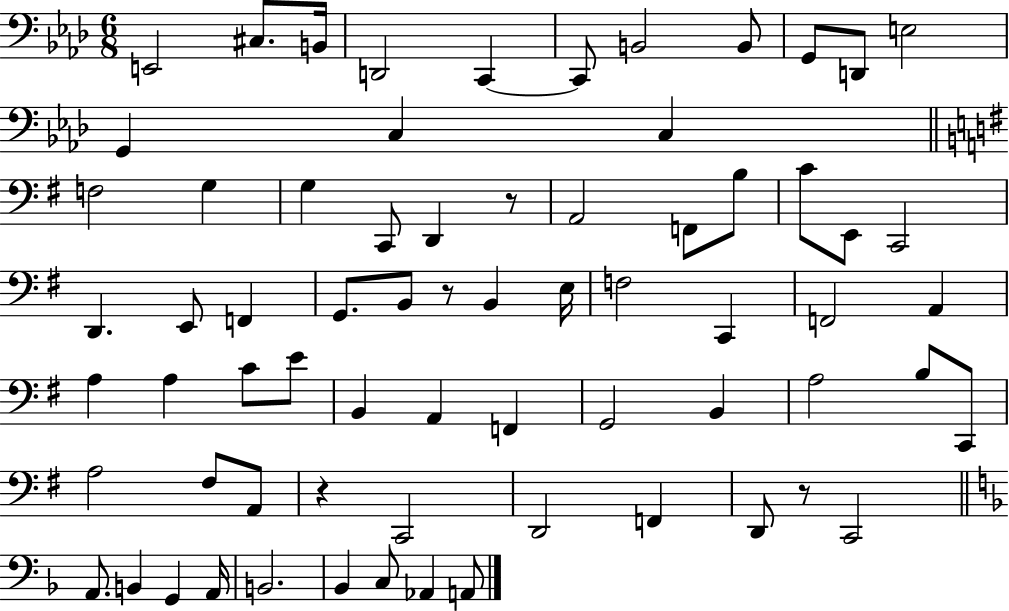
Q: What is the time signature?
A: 6/8